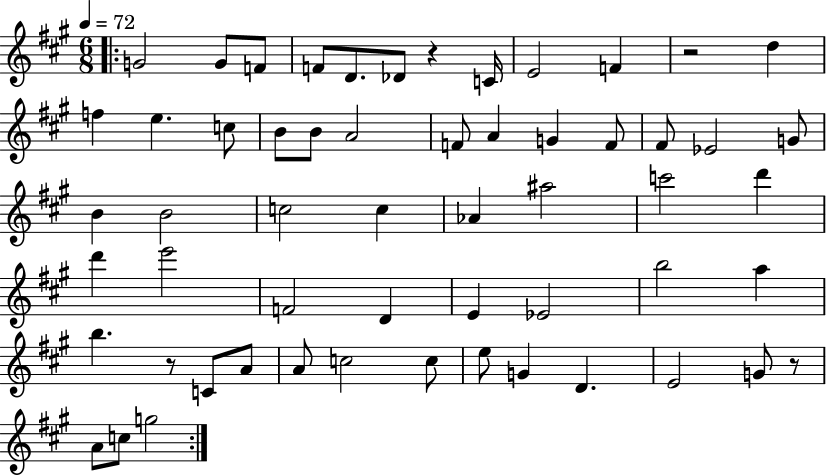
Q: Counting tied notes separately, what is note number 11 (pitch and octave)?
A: F5